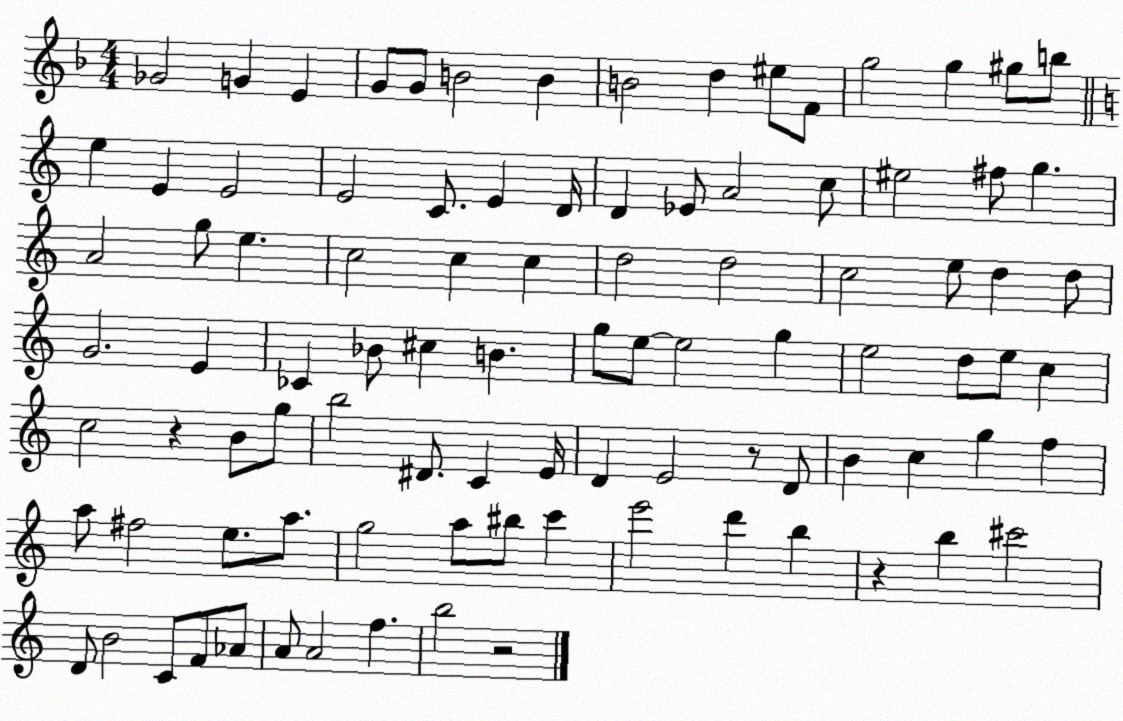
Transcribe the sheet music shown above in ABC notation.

X:1
T:
M:4/4
L:1/8
K:F
_G4 =G2 E2 | G G =B4 =B2 | =B4 d2 ^e F | g4 g2 ^g =b ||
K:C
e2 E2 E4 | E4 C3/2 E2 D/2 | D2 _E A4 c | ^e4 ^f g3 |
A4 g e3 | c4 c2 c2 | d4 d4 | c4 e d2 d |
G6 E2 | _C2 _B ^c2 =B3 | g e- e4 g2 | e4 d e c2 |
c4 z2 B g | b4 ^D3/2 C2 E/2 | D2 E4 z D | B2 c2 g2 f2 |
a ^f4 e3/2 a3/2 | g4 a ^b c'2 | e'4 d'2 b2 | z2 b2 ^c'4 |
D B4 C F _A | A A4 f3 | b4 z4 |]